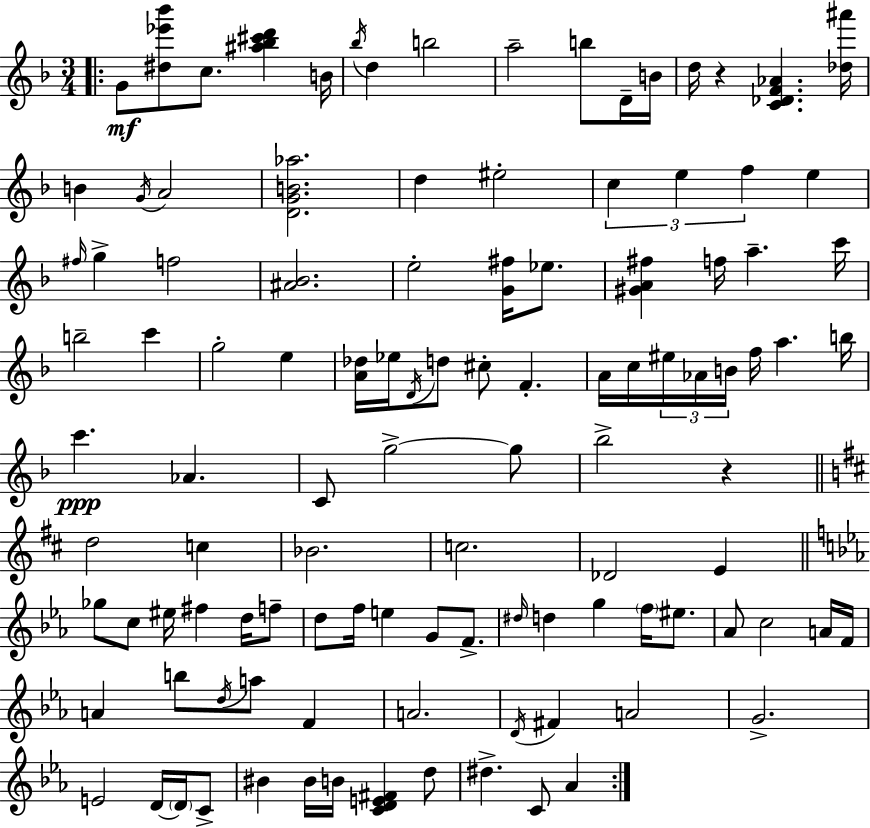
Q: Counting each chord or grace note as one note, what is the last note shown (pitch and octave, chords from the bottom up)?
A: Ab4